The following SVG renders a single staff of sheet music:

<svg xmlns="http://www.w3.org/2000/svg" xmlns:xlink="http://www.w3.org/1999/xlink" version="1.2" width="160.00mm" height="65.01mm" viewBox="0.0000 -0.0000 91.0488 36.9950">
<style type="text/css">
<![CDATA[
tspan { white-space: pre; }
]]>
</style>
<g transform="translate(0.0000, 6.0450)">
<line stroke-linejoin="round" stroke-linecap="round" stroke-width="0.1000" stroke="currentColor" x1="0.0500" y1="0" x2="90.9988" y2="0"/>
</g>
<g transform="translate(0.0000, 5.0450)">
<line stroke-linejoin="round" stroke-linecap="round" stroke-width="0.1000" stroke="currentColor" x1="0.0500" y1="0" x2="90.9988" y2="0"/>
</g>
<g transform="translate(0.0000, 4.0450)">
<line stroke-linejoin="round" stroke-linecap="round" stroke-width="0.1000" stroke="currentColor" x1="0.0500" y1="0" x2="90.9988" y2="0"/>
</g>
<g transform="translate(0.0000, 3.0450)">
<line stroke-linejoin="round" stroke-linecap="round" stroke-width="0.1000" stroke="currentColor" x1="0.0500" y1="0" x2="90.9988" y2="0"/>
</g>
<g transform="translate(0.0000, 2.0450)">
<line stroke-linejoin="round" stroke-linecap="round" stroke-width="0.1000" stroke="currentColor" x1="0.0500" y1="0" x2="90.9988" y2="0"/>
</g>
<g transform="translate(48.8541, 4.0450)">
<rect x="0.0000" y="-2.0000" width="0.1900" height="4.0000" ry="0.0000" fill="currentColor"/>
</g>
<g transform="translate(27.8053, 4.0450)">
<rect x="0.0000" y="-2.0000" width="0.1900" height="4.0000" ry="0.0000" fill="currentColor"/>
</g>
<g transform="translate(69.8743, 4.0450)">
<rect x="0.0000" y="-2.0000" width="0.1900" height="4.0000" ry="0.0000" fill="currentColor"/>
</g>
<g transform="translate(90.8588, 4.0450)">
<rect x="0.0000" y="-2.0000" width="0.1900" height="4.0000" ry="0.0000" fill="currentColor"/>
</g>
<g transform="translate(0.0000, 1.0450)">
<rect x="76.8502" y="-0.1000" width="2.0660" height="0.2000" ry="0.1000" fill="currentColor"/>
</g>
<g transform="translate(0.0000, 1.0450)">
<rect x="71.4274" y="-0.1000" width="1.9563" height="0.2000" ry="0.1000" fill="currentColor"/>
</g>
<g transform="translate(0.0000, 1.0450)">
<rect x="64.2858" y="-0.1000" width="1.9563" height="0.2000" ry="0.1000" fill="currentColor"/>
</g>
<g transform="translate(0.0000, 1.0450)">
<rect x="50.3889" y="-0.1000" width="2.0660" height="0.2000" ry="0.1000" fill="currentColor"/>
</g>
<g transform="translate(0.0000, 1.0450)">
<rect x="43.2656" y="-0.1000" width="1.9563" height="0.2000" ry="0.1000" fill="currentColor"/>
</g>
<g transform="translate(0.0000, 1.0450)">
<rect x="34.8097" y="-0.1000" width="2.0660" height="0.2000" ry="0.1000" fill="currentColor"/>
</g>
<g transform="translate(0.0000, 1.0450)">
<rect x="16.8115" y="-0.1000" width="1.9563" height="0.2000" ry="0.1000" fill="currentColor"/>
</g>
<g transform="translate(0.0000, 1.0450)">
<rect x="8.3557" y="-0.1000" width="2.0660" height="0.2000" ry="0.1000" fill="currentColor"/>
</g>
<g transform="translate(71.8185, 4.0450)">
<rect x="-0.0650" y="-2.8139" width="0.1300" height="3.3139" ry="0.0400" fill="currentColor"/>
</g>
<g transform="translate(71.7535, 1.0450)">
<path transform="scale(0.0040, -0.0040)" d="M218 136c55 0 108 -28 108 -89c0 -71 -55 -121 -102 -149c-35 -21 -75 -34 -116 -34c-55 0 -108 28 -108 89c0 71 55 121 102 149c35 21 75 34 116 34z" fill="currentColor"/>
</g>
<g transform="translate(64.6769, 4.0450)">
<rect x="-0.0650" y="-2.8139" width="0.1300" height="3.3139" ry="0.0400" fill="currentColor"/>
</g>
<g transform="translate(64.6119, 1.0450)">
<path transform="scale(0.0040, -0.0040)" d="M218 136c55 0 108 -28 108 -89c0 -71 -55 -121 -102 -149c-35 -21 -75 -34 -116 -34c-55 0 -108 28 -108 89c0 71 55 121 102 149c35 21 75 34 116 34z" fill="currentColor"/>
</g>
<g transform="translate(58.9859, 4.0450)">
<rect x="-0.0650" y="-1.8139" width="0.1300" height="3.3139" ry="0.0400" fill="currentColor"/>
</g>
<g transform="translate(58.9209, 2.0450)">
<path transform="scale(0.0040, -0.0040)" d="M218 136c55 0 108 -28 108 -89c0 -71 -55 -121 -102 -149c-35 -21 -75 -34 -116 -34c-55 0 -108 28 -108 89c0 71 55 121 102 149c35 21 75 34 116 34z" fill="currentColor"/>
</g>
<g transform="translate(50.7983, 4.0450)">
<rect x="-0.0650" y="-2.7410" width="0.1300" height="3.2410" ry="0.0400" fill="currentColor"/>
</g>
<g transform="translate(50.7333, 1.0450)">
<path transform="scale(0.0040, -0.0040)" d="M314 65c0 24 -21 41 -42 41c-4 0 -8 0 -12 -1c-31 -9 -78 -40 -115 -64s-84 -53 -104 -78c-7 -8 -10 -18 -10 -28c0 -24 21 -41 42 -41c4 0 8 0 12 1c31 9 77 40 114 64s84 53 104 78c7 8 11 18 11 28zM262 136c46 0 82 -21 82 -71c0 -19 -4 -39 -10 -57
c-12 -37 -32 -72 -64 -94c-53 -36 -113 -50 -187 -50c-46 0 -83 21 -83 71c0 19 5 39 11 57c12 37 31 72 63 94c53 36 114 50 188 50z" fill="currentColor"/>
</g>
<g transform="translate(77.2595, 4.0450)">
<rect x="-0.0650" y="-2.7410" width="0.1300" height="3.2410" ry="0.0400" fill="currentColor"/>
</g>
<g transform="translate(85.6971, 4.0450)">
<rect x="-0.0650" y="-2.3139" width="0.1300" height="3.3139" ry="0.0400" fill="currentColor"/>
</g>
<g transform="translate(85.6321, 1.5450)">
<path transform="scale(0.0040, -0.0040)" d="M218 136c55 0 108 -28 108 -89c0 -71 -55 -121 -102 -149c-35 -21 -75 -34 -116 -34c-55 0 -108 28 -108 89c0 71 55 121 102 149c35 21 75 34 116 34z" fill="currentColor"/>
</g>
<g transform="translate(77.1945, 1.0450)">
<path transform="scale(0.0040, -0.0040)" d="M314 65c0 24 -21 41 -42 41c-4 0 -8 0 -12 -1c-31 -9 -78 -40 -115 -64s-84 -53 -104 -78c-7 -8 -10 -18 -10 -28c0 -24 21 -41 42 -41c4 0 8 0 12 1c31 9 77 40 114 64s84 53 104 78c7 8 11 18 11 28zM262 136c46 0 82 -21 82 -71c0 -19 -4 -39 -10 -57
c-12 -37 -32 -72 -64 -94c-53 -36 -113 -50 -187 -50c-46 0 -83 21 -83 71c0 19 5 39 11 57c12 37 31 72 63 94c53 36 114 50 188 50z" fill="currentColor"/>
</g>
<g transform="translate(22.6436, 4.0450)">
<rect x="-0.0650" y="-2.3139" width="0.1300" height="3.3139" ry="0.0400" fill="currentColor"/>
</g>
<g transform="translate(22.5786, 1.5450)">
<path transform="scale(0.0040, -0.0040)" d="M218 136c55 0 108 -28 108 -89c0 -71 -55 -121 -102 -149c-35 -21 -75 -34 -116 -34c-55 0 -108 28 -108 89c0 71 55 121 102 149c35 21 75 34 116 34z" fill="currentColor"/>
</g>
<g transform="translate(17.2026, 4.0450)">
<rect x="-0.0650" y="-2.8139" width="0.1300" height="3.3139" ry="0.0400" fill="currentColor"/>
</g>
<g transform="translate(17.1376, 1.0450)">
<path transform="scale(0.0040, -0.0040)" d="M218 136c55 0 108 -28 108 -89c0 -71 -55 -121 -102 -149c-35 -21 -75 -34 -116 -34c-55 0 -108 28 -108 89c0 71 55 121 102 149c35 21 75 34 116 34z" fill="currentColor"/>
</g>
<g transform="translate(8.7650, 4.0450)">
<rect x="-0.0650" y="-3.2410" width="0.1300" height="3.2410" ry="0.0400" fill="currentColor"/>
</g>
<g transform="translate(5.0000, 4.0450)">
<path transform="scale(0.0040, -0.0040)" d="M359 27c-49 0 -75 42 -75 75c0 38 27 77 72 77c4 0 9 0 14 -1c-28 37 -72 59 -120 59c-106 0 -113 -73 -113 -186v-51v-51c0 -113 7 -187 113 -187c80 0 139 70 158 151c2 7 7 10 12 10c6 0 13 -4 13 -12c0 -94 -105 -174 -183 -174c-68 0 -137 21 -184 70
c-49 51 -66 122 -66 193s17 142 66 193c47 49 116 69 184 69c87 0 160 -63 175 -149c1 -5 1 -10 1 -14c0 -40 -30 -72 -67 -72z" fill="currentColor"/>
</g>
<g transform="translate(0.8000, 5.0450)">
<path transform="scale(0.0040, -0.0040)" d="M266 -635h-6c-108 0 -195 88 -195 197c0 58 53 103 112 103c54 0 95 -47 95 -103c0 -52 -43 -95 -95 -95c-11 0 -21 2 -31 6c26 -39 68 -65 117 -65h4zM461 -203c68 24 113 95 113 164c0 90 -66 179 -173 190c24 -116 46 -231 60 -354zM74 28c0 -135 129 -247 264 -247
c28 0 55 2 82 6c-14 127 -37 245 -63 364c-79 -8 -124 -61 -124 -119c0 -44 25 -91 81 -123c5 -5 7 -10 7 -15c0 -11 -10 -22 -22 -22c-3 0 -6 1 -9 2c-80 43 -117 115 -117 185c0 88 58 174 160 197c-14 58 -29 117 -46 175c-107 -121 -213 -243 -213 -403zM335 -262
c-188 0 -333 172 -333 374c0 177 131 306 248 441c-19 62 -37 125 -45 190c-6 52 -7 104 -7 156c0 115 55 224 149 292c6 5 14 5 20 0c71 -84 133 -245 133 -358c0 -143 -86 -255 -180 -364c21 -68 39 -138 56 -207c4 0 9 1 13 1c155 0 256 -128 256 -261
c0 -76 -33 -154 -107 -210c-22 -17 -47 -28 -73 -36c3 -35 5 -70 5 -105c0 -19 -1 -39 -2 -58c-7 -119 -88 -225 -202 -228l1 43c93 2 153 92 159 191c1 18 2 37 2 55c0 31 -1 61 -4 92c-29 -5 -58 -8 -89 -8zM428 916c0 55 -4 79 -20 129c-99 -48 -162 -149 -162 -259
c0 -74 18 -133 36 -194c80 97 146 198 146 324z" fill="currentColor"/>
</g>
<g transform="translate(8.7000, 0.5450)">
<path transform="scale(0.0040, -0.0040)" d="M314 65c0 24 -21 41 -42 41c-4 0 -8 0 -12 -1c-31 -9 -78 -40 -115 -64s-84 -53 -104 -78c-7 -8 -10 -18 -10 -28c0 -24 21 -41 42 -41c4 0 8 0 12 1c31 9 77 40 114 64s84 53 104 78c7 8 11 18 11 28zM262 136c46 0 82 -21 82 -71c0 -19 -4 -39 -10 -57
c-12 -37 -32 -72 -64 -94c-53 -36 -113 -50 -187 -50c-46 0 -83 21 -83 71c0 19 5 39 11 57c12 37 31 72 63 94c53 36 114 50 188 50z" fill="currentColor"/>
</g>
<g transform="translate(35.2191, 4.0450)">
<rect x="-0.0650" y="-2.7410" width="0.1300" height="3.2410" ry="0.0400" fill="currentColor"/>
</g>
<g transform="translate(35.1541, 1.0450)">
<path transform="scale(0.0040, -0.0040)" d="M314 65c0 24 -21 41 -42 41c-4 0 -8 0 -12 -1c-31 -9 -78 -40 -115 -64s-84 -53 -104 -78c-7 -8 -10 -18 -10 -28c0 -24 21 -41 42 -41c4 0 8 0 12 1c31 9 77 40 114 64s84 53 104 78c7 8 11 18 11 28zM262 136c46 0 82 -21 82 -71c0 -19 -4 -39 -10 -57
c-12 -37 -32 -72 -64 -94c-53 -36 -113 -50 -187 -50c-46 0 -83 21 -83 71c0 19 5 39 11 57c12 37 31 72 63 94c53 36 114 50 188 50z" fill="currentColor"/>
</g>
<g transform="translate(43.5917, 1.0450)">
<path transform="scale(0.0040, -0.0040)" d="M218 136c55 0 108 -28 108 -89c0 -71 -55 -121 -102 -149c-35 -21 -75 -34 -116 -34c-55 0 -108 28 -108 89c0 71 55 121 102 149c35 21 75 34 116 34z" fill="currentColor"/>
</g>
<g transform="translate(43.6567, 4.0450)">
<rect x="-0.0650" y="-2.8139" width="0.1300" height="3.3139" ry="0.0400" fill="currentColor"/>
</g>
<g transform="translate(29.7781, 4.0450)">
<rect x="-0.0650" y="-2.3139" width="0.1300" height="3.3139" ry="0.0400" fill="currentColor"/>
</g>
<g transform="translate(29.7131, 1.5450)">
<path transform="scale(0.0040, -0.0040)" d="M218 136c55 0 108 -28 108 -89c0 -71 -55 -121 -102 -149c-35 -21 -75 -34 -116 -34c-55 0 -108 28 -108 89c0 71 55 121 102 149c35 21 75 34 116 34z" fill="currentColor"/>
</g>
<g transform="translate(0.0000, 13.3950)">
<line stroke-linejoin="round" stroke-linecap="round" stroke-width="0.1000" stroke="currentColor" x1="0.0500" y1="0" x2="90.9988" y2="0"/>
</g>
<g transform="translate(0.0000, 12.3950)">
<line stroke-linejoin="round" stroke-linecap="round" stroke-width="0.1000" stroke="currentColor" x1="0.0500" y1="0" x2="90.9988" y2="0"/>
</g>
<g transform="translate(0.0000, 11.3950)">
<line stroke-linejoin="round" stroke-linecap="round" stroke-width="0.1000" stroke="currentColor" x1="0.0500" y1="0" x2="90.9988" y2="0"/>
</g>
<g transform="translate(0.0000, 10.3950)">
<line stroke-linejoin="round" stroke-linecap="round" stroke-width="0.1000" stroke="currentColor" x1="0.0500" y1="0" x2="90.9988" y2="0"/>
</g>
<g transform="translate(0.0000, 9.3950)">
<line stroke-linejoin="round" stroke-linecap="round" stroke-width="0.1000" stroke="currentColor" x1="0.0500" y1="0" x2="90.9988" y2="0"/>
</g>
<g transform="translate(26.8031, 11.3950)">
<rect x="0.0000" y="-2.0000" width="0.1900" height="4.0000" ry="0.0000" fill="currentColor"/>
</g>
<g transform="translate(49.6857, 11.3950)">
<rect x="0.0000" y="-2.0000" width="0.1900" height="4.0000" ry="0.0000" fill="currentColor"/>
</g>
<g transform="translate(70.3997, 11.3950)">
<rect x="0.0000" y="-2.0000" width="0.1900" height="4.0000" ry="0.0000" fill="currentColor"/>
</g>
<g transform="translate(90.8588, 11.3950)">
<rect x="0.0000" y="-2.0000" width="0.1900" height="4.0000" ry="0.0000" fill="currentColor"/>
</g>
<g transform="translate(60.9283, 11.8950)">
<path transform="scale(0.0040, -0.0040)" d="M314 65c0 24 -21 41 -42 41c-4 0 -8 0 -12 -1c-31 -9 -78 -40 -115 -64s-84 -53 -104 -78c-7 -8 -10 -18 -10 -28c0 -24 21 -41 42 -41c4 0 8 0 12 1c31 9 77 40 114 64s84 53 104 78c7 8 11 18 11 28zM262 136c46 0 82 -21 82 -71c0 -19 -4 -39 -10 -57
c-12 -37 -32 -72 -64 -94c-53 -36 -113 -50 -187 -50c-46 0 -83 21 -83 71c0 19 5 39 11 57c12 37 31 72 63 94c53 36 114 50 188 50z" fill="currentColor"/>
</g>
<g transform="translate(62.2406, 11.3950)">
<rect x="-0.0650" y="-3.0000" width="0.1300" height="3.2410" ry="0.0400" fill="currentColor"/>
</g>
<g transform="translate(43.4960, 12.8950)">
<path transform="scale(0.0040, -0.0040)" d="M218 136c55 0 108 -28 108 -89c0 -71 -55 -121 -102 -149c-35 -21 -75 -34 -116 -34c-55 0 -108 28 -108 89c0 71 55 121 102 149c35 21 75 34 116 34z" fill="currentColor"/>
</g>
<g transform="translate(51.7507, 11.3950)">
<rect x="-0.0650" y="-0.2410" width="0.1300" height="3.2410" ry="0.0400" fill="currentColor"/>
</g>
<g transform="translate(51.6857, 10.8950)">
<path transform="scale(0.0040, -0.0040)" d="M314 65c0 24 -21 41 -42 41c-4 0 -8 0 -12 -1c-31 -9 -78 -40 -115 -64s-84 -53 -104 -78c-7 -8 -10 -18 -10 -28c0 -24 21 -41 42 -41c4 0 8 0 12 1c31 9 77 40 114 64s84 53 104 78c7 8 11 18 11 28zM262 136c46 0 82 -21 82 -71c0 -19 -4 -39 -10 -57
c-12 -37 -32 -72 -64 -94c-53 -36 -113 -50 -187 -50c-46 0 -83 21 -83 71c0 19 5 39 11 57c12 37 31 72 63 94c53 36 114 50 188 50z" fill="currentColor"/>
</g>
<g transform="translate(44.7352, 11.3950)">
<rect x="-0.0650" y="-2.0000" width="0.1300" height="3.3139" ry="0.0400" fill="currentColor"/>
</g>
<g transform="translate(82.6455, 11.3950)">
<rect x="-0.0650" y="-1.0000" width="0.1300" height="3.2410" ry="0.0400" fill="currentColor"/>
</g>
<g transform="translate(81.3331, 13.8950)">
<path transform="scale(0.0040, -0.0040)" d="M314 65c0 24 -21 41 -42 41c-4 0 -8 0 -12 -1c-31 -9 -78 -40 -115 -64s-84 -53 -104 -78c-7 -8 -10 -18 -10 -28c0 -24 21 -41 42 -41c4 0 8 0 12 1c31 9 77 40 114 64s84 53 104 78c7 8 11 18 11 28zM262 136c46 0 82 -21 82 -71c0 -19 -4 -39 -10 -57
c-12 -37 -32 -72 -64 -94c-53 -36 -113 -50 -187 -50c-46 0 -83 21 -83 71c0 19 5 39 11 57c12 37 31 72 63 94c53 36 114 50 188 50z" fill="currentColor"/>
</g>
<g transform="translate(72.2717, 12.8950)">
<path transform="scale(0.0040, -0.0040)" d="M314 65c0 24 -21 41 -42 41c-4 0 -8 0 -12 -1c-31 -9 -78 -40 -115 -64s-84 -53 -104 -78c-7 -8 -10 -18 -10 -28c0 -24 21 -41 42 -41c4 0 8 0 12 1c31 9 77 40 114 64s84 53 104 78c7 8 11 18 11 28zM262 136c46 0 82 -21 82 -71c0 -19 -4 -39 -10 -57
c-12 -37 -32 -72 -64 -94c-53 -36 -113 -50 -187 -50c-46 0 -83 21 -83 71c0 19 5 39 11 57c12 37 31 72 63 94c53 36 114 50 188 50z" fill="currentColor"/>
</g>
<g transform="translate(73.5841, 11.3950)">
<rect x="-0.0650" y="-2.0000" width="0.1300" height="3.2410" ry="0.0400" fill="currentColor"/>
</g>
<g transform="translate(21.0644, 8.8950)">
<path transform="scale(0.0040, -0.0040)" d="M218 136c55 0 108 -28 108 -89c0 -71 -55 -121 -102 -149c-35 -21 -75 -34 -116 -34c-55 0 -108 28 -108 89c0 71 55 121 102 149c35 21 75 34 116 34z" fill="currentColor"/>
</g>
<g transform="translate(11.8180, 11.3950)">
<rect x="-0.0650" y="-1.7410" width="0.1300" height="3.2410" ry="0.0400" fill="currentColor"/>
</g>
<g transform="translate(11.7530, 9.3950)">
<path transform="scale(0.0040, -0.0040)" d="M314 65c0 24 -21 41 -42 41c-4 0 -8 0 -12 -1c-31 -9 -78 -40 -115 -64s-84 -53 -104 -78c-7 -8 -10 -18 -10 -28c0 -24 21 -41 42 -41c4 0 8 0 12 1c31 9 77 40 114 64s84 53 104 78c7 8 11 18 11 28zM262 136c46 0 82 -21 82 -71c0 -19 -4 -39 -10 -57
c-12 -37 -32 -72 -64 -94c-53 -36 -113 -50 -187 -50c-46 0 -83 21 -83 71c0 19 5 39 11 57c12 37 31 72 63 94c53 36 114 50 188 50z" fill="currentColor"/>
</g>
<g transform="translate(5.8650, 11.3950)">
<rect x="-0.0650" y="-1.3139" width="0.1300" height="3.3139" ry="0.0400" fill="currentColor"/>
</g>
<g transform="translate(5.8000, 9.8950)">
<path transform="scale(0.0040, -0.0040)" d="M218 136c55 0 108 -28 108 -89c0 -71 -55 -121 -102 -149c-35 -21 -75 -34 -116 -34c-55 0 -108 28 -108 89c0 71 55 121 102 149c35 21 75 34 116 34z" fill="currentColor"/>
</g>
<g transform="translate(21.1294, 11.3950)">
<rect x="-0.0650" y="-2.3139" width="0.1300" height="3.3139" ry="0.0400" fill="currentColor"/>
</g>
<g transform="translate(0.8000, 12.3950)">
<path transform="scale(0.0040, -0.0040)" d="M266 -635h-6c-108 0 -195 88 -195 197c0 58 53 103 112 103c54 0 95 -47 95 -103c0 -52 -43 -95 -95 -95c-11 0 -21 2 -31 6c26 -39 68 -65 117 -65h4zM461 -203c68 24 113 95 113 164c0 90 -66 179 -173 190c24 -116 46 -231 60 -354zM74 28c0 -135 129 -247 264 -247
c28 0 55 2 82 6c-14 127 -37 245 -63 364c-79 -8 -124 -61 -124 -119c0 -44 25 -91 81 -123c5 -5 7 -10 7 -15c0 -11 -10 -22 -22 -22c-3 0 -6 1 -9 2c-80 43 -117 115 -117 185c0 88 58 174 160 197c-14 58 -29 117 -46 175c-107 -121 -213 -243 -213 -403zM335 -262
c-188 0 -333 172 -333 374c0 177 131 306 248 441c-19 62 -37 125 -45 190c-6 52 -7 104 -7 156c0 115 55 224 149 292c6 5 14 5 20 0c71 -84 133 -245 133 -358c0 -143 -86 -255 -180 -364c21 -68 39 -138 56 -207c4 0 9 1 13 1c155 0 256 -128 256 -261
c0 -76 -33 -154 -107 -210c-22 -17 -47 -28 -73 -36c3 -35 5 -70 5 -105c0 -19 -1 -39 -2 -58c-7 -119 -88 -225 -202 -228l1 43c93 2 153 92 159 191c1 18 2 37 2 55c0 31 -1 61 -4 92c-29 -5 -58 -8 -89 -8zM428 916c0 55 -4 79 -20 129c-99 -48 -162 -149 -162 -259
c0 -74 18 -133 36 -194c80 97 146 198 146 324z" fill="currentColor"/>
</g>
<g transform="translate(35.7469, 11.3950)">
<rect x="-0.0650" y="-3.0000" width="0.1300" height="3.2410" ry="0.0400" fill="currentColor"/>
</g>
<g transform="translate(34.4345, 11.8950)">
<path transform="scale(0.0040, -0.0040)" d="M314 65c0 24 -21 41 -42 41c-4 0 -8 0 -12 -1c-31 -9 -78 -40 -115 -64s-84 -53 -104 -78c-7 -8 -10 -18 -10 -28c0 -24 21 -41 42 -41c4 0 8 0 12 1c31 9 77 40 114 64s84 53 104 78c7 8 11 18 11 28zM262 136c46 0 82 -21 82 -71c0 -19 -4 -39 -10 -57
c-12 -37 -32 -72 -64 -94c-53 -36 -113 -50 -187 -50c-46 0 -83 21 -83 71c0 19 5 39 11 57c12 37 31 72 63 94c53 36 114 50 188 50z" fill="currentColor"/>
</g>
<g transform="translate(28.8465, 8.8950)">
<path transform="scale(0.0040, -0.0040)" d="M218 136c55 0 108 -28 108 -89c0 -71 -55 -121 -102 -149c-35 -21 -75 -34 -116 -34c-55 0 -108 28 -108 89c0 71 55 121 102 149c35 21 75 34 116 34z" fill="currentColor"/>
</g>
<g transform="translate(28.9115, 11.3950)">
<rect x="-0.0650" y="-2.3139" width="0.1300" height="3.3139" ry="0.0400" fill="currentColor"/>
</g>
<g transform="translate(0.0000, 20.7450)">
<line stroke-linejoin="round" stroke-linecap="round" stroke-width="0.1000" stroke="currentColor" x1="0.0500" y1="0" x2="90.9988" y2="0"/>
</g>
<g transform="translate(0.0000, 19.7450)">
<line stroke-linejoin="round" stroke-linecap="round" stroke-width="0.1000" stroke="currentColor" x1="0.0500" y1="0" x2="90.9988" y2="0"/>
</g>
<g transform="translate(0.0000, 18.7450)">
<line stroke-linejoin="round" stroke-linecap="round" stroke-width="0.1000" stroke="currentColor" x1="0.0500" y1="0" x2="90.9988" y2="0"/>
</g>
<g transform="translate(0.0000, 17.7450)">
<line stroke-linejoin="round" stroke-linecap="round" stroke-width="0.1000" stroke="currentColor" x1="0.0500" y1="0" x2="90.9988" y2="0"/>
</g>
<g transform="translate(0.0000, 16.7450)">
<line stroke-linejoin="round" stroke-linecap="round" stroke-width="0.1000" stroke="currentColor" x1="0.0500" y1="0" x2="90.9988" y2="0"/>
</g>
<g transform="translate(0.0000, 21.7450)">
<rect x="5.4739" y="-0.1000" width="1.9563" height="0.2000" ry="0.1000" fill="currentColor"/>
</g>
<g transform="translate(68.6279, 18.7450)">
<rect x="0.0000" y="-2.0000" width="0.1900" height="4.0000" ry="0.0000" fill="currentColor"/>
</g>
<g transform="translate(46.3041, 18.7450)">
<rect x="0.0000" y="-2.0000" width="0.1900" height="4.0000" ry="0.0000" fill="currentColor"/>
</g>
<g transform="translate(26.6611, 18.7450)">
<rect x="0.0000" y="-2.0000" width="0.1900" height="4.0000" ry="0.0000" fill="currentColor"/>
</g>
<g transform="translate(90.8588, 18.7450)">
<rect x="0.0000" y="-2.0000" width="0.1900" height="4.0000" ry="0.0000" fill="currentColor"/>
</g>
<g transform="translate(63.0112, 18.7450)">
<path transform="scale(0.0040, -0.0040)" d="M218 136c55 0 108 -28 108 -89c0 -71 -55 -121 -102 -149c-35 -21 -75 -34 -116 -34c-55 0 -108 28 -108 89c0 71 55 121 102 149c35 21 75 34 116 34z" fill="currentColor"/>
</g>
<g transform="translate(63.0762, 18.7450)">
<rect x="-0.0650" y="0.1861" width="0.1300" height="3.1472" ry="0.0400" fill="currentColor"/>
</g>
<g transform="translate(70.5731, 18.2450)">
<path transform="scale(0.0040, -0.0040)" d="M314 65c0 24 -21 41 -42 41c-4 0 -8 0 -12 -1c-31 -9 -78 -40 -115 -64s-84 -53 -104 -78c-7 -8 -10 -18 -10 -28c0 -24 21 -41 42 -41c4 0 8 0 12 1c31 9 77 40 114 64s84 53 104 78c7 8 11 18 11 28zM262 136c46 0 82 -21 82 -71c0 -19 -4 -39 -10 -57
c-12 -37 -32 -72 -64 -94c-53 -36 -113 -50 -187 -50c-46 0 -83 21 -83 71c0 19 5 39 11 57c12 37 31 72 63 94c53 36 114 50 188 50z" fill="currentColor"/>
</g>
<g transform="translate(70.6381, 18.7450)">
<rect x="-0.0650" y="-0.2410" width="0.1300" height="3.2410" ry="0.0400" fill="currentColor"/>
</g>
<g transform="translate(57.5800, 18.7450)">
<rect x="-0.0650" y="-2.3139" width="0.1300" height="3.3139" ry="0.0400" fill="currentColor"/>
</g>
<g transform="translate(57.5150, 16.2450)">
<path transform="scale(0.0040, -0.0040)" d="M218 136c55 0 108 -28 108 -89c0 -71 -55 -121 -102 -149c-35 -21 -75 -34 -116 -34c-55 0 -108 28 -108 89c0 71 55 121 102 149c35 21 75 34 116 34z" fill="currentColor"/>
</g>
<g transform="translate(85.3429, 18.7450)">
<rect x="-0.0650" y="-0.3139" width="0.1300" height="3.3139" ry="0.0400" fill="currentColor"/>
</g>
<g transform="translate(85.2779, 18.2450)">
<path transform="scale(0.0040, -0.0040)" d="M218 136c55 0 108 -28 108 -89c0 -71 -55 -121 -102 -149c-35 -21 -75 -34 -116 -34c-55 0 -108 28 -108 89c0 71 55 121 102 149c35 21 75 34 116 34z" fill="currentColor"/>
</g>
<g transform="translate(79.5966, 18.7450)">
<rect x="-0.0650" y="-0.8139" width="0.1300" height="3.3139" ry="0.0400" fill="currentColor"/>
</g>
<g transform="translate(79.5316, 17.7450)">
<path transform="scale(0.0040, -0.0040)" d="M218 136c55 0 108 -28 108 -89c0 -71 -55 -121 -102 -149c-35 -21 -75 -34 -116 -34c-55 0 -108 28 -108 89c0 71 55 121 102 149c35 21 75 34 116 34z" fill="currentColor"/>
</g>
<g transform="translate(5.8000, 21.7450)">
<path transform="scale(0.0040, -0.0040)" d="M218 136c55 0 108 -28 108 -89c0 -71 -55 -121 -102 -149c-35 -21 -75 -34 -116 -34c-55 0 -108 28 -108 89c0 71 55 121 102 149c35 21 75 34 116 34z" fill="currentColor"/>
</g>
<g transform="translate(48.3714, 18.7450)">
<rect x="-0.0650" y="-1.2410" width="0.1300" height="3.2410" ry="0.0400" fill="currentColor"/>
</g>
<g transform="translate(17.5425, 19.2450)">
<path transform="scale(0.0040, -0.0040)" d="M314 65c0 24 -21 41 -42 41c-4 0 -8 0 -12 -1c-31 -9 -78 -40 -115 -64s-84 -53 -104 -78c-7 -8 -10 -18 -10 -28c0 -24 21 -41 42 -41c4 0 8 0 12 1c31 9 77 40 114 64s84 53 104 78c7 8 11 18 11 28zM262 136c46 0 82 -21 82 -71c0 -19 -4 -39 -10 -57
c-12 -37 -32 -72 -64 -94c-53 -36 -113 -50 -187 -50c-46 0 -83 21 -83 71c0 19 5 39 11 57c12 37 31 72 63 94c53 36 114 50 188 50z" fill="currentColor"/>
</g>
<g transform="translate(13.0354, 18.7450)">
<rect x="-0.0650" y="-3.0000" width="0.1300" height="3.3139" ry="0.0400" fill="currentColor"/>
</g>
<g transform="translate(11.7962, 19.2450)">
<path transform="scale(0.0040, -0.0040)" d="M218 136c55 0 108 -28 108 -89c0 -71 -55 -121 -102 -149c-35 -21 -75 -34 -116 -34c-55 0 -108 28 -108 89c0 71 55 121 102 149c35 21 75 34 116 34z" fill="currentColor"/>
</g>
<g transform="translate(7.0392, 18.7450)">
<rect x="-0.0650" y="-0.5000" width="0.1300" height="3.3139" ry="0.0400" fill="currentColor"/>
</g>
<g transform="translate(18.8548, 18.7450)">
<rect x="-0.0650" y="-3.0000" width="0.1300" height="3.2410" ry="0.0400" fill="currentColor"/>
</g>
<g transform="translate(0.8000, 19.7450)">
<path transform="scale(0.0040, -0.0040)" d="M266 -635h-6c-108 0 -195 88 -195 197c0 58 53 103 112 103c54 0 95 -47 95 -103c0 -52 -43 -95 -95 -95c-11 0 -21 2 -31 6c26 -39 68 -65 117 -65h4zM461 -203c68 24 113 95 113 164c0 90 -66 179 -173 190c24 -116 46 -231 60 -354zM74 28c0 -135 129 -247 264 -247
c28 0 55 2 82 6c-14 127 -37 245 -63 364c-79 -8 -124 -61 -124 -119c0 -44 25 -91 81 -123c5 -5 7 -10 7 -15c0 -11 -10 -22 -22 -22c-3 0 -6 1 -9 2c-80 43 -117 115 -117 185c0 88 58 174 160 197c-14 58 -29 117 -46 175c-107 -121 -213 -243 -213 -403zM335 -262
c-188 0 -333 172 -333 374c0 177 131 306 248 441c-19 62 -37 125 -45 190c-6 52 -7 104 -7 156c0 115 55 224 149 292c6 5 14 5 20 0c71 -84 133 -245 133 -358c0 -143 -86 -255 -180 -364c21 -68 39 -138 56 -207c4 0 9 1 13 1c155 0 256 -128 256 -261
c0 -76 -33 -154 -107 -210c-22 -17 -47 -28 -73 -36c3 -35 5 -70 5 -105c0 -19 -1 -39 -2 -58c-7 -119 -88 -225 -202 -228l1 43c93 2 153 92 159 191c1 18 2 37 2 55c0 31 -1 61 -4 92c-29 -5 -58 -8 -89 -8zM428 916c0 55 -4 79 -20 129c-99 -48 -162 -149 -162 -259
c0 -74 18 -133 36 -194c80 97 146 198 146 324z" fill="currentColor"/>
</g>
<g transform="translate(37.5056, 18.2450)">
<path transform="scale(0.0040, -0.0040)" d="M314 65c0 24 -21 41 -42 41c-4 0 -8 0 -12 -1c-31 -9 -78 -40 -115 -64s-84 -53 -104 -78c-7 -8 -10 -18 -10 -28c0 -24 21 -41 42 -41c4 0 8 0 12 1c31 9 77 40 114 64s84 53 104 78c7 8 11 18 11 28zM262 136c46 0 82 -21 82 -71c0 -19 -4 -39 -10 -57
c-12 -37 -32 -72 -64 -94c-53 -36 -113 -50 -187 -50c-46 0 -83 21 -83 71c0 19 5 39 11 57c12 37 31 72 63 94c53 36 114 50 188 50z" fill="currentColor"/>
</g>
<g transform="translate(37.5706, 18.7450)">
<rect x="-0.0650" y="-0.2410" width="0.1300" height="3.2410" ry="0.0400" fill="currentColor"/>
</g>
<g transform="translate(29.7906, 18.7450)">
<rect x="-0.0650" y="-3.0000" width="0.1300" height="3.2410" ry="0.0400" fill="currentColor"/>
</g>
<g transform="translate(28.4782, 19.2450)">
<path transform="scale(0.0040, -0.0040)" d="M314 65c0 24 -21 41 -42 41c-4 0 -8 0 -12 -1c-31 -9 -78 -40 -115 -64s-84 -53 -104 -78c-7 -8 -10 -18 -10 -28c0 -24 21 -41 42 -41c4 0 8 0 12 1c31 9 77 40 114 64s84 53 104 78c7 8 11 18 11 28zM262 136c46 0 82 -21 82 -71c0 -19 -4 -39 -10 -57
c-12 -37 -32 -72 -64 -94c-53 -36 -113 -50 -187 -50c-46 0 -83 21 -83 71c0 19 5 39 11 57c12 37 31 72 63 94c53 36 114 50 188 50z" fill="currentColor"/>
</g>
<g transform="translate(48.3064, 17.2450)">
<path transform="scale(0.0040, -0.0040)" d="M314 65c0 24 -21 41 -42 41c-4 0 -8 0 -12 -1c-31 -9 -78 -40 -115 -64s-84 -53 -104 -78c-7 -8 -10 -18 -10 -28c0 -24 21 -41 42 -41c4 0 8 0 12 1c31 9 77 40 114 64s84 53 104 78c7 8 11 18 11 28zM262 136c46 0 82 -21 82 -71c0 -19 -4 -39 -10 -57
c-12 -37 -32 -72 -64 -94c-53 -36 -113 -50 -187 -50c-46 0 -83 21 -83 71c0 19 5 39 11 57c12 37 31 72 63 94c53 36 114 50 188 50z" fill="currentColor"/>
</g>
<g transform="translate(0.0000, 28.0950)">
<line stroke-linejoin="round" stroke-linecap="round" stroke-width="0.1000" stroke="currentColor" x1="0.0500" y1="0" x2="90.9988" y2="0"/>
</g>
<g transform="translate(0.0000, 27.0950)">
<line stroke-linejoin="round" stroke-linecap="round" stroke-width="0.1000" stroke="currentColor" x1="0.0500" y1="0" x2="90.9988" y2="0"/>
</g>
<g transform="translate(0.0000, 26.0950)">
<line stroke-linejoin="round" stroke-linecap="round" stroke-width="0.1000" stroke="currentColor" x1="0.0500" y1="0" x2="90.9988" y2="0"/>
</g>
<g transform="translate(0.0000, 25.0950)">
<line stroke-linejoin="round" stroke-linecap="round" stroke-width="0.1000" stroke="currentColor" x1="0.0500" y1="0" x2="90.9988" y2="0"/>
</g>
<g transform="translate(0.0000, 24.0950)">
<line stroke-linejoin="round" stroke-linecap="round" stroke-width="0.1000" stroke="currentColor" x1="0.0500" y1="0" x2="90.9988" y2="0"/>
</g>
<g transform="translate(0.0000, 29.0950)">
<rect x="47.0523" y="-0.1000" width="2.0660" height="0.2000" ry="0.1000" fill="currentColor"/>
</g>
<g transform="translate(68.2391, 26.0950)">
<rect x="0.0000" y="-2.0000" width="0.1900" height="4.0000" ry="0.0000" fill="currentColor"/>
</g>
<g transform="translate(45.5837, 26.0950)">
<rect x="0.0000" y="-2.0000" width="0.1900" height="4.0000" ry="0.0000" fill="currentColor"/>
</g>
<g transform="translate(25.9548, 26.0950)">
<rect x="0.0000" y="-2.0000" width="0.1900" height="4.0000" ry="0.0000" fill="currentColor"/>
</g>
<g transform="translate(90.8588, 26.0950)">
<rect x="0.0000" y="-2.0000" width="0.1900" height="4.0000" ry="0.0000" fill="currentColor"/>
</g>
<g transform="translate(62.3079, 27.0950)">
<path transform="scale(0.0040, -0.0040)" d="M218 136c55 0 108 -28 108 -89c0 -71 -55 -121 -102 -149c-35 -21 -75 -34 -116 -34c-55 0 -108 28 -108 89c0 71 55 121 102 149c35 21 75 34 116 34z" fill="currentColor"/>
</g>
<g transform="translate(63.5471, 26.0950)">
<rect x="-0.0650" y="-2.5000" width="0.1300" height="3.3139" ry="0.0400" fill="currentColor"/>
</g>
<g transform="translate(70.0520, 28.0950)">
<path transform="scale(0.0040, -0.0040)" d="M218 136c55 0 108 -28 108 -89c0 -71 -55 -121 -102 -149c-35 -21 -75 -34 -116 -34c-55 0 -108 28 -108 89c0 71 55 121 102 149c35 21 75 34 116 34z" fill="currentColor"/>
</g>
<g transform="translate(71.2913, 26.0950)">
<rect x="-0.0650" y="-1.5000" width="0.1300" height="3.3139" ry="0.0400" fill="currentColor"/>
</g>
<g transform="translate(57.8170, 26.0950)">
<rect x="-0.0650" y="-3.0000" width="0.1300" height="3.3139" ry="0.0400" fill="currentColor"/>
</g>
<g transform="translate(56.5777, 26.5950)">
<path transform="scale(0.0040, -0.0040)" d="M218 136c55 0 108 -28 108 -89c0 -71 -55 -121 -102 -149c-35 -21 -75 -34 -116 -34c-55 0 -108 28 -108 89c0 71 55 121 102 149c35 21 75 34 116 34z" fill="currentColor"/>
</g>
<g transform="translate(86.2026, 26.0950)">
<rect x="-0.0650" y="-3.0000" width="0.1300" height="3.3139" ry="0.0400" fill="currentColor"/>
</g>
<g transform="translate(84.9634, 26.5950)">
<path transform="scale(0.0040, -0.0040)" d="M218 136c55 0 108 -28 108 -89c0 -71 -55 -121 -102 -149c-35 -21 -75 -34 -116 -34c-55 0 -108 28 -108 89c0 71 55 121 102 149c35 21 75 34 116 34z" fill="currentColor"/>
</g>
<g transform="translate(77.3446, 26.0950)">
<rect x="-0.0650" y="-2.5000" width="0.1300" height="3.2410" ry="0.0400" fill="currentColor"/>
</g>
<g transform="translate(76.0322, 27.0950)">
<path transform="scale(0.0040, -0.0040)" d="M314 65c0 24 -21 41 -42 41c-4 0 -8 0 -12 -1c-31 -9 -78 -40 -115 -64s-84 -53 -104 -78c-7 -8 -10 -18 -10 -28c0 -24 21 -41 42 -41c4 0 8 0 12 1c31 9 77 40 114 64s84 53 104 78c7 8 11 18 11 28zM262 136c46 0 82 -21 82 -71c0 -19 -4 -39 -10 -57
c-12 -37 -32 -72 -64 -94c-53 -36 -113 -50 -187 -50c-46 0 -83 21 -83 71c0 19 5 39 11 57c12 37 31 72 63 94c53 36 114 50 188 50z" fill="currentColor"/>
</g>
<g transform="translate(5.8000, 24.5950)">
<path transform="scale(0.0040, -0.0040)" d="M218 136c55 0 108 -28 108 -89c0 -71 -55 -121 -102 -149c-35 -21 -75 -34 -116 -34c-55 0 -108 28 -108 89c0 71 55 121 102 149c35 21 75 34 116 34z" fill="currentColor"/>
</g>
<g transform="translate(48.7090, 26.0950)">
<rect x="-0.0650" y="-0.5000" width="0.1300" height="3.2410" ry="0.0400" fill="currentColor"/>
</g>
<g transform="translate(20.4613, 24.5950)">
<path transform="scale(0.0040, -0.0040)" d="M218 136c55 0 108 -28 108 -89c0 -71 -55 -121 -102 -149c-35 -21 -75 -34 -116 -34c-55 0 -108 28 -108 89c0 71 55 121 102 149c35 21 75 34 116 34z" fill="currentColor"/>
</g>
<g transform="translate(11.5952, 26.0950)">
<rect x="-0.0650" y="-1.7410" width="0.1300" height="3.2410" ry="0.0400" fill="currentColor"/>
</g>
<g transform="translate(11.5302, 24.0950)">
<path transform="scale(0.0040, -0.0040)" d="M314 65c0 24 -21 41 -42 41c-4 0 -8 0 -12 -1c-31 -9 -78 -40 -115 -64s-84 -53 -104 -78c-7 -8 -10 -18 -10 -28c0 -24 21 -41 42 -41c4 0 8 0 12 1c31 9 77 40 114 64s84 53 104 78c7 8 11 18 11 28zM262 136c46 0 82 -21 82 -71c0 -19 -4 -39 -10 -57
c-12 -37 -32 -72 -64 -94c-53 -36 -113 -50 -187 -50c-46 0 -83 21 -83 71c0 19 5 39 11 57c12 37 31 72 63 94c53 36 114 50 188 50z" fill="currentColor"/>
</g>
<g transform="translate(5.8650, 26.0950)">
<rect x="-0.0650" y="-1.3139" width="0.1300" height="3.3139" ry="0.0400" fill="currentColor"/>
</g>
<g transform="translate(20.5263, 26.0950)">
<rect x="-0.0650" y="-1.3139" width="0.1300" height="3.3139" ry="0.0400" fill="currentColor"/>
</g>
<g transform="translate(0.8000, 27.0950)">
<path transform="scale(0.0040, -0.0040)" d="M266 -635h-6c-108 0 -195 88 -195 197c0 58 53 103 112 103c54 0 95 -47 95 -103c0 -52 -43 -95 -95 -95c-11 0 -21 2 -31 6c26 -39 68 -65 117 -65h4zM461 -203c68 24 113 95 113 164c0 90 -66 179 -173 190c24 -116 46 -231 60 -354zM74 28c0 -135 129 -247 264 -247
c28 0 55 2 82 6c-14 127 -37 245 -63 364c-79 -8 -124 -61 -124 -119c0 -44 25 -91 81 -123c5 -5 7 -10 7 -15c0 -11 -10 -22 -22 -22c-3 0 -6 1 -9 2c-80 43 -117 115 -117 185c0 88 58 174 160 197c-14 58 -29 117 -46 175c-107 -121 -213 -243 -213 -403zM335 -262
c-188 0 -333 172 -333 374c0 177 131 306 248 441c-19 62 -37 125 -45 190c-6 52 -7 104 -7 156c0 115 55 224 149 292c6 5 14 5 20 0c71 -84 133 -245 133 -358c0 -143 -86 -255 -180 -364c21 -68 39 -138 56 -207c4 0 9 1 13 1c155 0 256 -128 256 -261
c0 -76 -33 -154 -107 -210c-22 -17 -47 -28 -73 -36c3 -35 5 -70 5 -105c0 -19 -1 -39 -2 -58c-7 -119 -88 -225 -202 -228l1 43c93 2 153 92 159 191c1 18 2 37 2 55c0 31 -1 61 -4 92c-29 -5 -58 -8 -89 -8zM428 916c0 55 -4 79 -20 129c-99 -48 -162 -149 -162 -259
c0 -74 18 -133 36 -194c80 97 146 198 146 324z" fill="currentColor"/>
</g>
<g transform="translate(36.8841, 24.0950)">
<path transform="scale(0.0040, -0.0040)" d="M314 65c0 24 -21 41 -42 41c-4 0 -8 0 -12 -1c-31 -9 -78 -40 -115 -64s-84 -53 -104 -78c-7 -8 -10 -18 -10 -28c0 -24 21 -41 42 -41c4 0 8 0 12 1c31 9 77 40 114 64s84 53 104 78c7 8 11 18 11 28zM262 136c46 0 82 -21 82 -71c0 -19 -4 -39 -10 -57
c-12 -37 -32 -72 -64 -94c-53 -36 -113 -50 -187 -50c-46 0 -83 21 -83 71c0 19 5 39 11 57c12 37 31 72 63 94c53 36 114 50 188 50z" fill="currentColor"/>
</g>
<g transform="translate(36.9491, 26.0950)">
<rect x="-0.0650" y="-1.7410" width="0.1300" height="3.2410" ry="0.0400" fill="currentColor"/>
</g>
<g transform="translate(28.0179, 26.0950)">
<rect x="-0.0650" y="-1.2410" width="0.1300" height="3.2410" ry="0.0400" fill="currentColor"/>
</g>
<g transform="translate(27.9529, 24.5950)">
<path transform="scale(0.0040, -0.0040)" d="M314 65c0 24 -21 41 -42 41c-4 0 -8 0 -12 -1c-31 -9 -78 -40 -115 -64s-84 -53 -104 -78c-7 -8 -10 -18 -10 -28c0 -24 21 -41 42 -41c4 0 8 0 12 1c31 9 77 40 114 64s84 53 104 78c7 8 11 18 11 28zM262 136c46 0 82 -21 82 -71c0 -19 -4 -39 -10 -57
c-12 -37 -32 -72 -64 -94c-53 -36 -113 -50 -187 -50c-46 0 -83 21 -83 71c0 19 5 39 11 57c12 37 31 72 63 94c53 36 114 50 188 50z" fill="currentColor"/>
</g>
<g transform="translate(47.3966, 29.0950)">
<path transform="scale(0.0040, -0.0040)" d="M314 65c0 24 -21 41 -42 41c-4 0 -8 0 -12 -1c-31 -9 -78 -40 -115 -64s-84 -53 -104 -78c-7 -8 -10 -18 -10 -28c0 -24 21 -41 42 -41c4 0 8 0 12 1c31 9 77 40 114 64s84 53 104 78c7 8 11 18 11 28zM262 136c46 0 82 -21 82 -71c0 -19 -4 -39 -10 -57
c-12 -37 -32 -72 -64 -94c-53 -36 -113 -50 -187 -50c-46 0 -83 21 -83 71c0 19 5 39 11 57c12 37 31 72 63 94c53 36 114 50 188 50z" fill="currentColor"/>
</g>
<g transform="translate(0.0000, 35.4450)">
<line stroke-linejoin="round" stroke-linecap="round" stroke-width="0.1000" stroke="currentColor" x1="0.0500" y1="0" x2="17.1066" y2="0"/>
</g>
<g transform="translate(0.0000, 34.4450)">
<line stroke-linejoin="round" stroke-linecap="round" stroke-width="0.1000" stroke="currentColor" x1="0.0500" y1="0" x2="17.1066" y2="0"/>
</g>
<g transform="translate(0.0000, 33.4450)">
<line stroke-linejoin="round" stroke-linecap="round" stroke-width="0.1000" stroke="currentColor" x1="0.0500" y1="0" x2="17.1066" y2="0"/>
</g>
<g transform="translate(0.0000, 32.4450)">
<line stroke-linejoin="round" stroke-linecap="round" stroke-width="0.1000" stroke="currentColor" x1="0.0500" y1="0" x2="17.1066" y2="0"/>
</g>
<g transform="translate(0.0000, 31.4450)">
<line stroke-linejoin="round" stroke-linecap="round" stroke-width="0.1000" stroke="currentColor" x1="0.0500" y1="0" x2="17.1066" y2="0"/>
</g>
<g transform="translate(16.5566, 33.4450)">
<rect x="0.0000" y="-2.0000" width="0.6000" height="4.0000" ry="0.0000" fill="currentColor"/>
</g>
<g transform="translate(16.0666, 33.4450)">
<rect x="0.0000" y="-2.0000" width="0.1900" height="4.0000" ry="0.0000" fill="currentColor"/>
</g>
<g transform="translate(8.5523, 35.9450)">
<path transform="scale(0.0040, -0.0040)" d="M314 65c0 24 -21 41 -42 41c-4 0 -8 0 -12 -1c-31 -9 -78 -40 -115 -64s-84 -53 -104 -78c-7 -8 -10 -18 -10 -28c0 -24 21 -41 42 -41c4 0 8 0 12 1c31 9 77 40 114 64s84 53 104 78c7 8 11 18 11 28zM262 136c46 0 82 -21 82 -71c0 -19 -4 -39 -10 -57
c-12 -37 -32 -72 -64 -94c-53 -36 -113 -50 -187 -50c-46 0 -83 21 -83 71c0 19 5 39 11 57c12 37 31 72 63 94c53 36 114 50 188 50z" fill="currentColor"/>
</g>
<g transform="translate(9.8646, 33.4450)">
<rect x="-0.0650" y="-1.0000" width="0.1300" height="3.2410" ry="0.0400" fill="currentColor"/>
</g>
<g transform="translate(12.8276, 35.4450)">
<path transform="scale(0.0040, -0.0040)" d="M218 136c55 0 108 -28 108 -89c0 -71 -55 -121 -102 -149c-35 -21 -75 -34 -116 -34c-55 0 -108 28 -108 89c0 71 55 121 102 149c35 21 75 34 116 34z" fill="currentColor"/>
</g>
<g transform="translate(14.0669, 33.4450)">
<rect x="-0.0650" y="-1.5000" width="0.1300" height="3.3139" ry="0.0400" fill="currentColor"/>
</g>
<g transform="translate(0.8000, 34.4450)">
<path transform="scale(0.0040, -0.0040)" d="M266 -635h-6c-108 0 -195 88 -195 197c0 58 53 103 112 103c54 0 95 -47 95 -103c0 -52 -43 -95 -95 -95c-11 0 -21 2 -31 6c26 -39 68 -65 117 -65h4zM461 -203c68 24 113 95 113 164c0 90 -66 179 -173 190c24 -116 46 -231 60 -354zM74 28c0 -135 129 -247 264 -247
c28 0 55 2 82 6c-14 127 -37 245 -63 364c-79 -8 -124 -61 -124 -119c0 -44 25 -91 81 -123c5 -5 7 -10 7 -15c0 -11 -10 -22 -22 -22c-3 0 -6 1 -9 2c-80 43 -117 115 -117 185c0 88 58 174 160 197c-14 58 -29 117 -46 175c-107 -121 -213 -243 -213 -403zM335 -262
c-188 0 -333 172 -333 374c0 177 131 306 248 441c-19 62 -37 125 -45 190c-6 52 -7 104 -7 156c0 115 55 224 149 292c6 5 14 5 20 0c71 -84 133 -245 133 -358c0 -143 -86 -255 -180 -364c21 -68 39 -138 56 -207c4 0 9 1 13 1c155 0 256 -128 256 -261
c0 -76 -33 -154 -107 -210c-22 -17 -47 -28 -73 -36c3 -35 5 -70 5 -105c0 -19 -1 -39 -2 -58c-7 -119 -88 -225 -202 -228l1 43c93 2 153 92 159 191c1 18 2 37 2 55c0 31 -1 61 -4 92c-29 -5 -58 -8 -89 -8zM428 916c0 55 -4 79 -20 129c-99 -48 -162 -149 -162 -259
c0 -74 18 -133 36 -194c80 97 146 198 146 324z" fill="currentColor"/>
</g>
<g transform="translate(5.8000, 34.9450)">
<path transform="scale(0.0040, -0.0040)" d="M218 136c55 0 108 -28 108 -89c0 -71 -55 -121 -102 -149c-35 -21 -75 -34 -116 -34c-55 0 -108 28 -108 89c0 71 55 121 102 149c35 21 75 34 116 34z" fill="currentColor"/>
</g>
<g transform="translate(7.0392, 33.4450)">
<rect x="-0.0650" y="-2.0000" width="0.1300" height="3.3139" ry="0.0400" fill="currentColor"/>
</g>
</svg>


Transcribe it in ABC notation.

X:1
T:
M:C
L:1/8
K:C
b4 a2 g2 | g2 a4 a2 | a4 f2 a2 | a2 a4 g2 |
e2 f4 g2 | g2 A4 F2 | c4 A4 | F4 D4 |
C2 A2 A4 | A4 c4 | e4 g2 B2 | c4 d2 c2 |
e2 f4 e2 | e4 f4 | C4 A2 G2 | E2 G4 A2 |
F2 D4 E2 |]